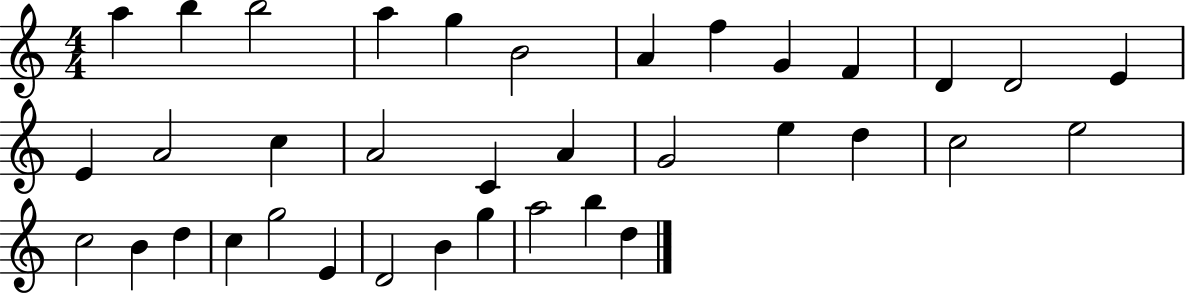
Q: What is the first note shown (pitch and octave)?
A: A5